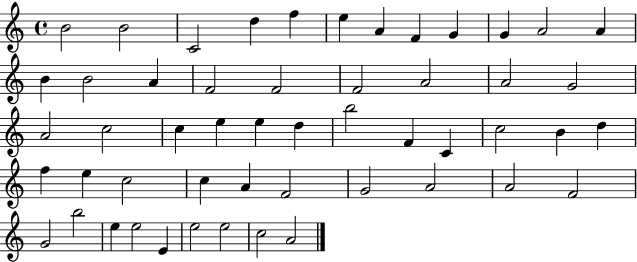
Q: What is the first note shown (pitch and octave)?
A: B4